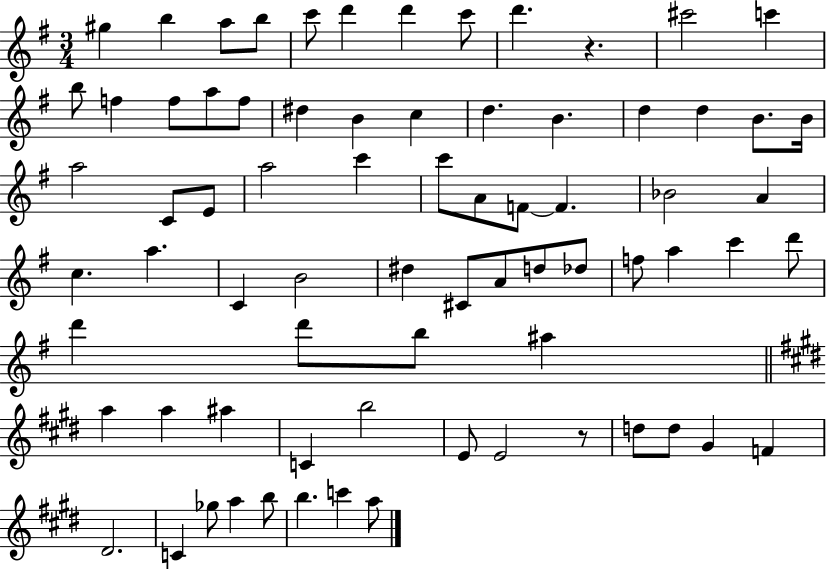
G#5/q B5/q A5/e B5/e C6/e D6/q D6/q C6/e D6/q. R/q. C#6/h C6/q B5/e F5/q F5/e A5/e F5/e D#5/q B4/q C5/q D5/q. B4/q. D5/q D5/q B4/e. B4/s A5/h C4/e E4/e A5/h C6/q C6/e A4/e F4/e F4/q. Bb4/h A4/q C5/q. A5/q. C4/q B4/h D#5/q C#4/e A4/e D5/e Db5/e F5/e A5/q C6/q D6/e D6/q D6/e B5/e A#5/q A5/q A5/q A#5/q C4/q B5/h E4/e E4/h R/e D5/e D5/e G#4/q F4/q D#4/h. C4/q Gb5/e A5/q B5/e B5/q. C6/q A5/e